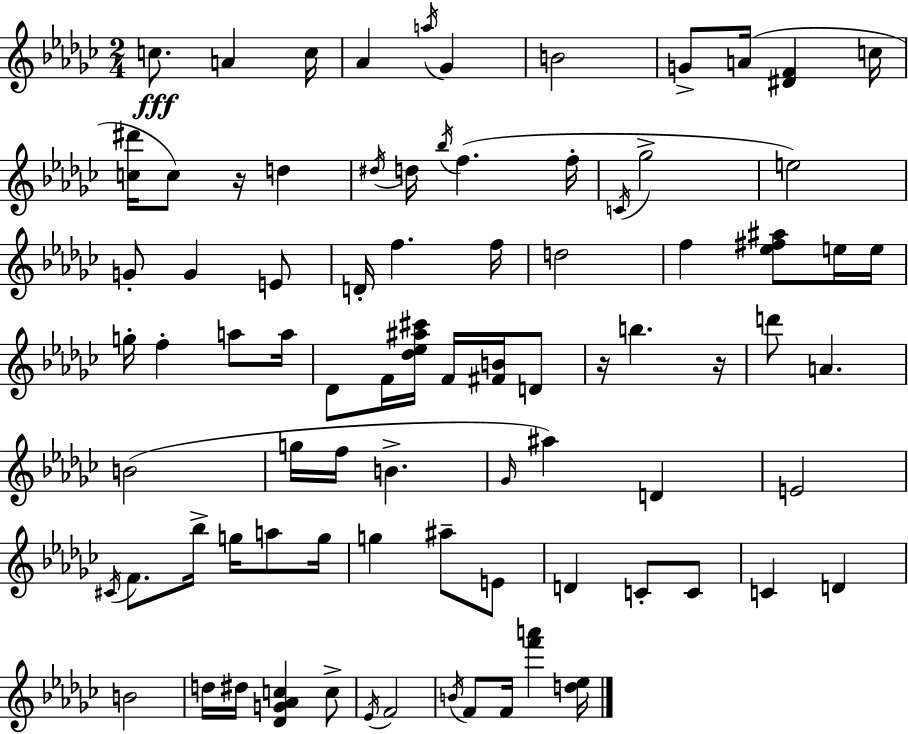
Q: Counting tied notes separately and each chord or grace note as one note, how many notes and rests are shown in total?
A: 83